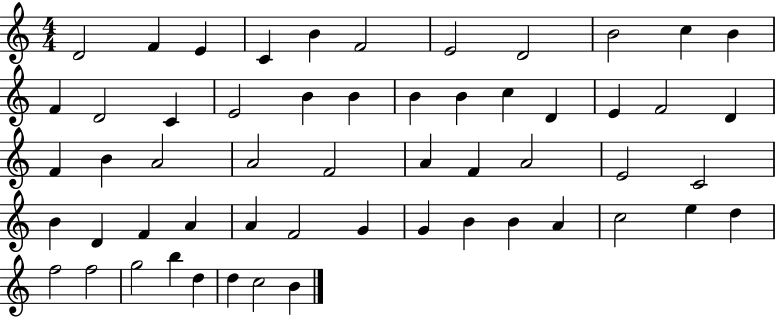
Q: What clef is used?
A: treble